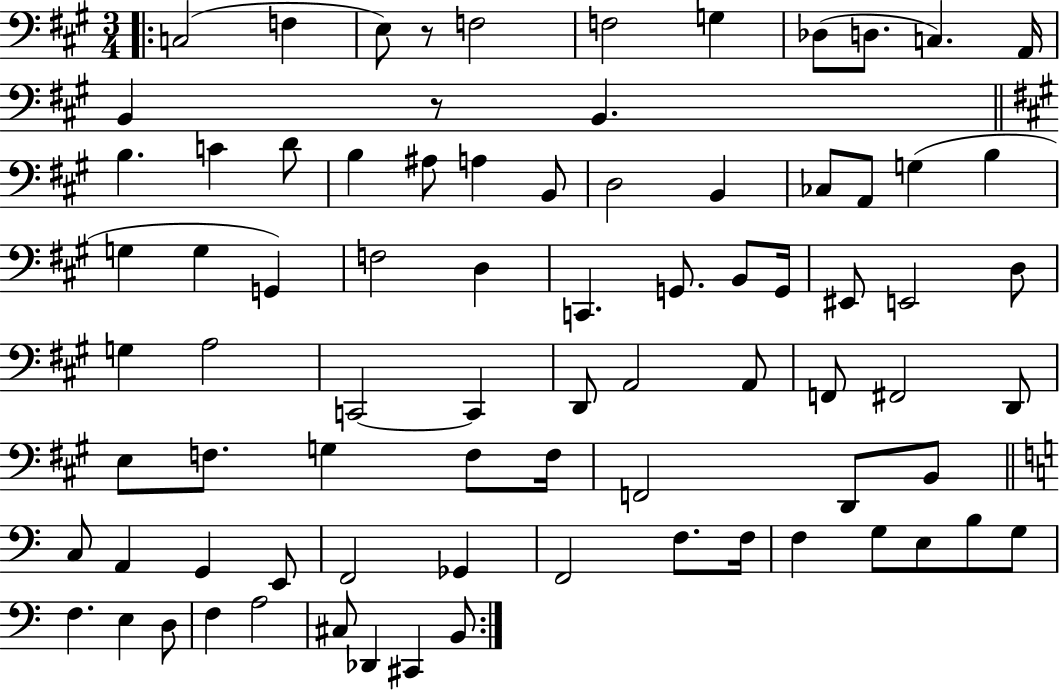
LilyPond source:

{
  \clef bass
  \numericTimeSignature
  \time 3/4
  \key a \major
  \repeat volta 2 { \bar ".|:" c2( f4 | e8) r8 f2 | f2 g4 | des8( d8. c4.) a,16 | \break b,4 r8 b,4. | \bar "||" \break \key a \major b4. c'4 d'8 | b4 ais8 a4 b,8 | d2 b,4 | ces8 a,8 g4( b4 | \break g4 g4 g,4) | f2 d4 | c,4. g,8. b,8 g,16 | eis,8 e,2 d8 | \break g4 a2 | c,2~ c,4 | d,8 a,2 a,8 | f,8 fis,2 d,8 | \break e8 f8. g4 f8 f16 | f,2 d,8 b,8 | \bar "||" \break \key a \minor c8 a,4 g,4 e,8 | f,2 ges,4 | f,2 f8. f16 | f4 g8 e8 b8 g8 | \break f4. e4 d8 | f4 a2 | cis8 des,4 cis,4 b,8 | }
}